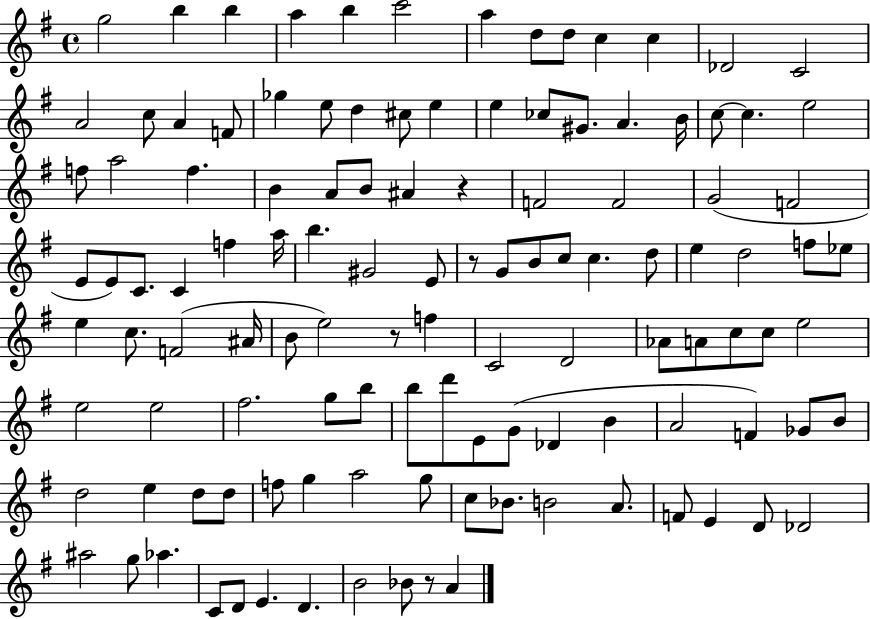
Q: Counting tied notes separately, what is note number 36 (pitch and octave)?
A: B4